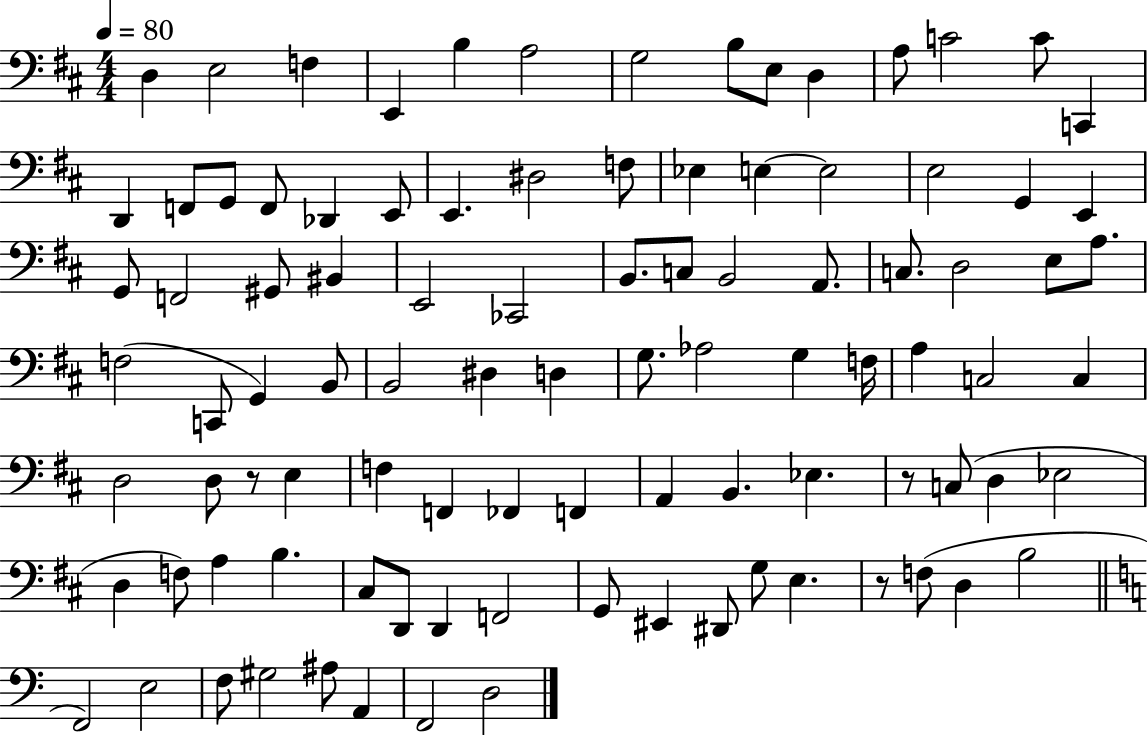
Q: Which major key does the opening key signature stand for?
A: D major